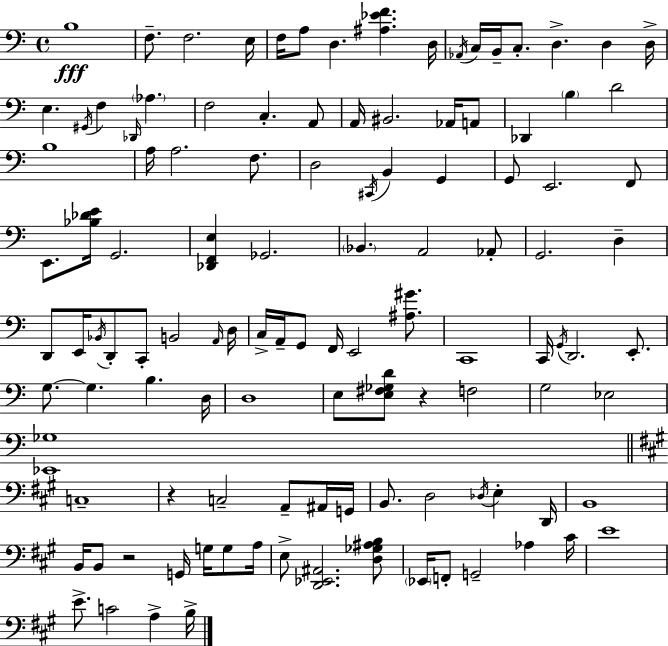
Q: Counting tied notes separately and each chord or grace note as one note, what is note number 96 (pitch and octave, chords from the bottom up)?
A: G2